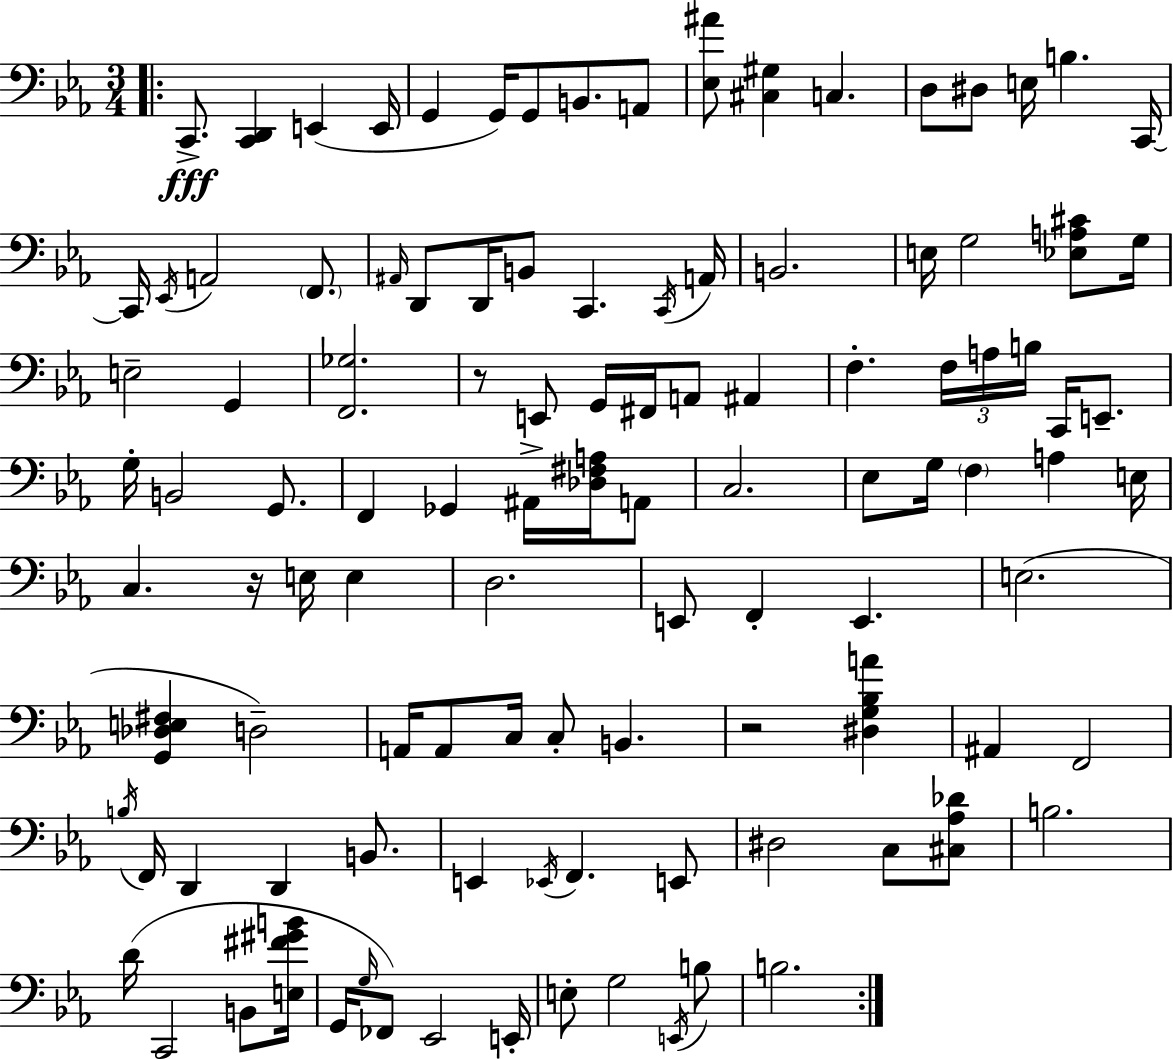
{
  \clef bass
  \numericTimeSignature
  \time 3/4
  \key c \minor
  \repeat volta 2 { \bar ".|:" c,8.->\fff <c, d,>4 e,4( e,16 | g,4 g,16) g,8 b,8. a,8 | <ees ais'>8 <cis gis>4 c4. | d8 dis8 e16 b4. c,16~ | \break c,16 \acciaccatura { ees,16 } a,2 \parenthesize f,8. | \grace { ais,16 } d,8 d,16 b,8 c,4. \acciaccatura { c,16 } a,16 | b,2. | e16 g2 <ees a cis'>8 g16 | \break e2-- g,4 | <f, ges>2. | r8 e,8 g,16 fis,16 a,8 ais,4 | f4.-. \tuplet 3/2 { f16 a16 b16 } c,16 e,8.-- | \break g16-. b,2 g,8. | f,4 ges,4 ais,16-> <des fis a>16 a,8 | c2. | ees8 g16 \parenthesize f4 a4 e16 | \break c4. r16 e16 e4 | d2. | e,8 f,4-. e,4. | e2.( | \break <g, des e fis>4 d2--) | a,16 a,8 c16 c8-. b,4. | r2 <dis g bes a'>4 | ais,4 f,2 | \break \acciaccatura { b16 } f,16 d,4 d,4 b,8. | e,4 \acciaccatura { ees,16 } f,4. e,8 | dis2 c8 <cis aes des'>8 | b2. | \break d'16( c,2 b,8 <e fis' gis' b'>16 | g,16 \grace { g16 }) fes,8 ees,2 e,16-. | e8-. g2 \acciaccatura { e,16 } b8 | b2. | \break }
}